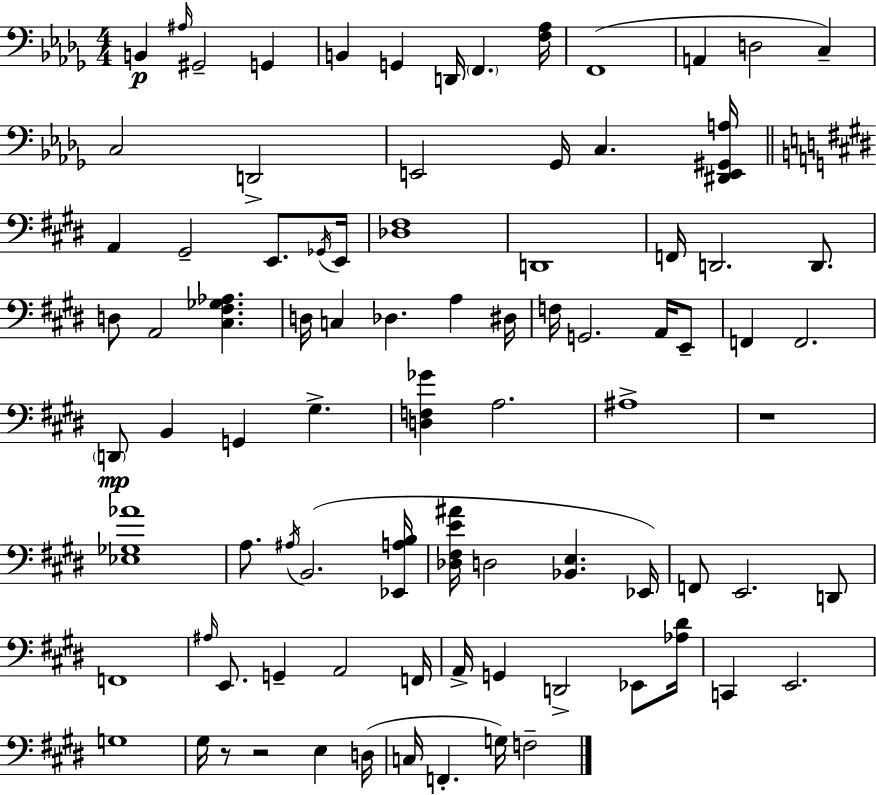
X:1
T:
M:4/4
L:1/8
K:Bbm clef=bass
!p!=B,,2 {^A,/2} !tenuto!^G,,4 =G,,2 | =B,,2 =G,,2 =D,,/2 F,,3 [F,A,]/2 | (F,,8 | =A,,2 =D,4 !tenuto!C,2) |
C,4 !accent!=D,,4 | =E,,4 G,,/2 C,3 [^D,,=E,,^G,,=A,]/2 ||
K:E clef=bass
A,,2 !tenuto!G,,4 E,,3/2 {/_G,,/2} E,,/2 | [_D,F,]8 | =D,,8 | =F,,/2 =D,,6 =D,,3/2 |
=D, A,,4 [C,F,_G,_A,]3 | =D,/2 =C,2 _D,3 A,2 ^D,/2 | =F,/2 =G,,6 A,,/2 !tenuto!E,, | =F,,2 =F,,6 |
!mp!=D,, B,,2 =G,,2 !accent!^G,3 | [=D,=F,_G]2 A,6 | !accent!^A,8 | z8 |
[_E,_G,_A]8 | A,3/2 {/^A,/2} (B,,6 [_E,,=A,B,]/2 | [_D,F,E^A]/2 =D,4 [_B,,E,]3 _E,,/2) | =F,, E,,6 =D,, |
=F,,8 | {^A,/2} E,,3/2 !tenuto!=G,,2 =A,,4 =F,,/2 | !accent!A,,/2 =G,,2 !accent!=D,,4 _E,, [_A,^D]/2 | =C,,2 E,,6 |
=G,8 | G,/2 z z4 E,2 (=D,/2 | =C,/2 .=F,,3 =G,/2) !tenuto!=F,4 |]